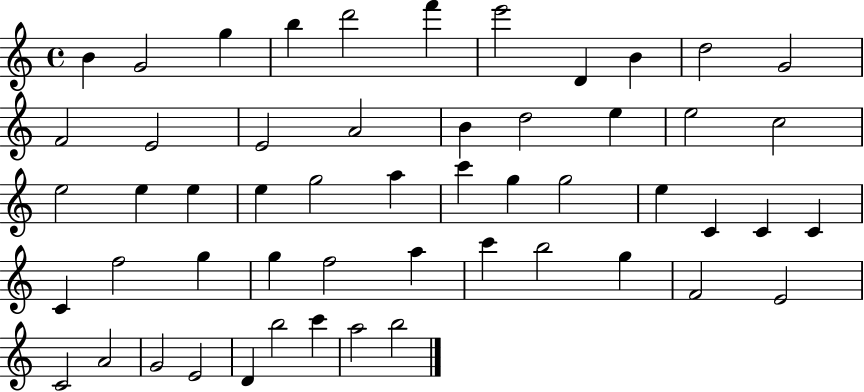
{
  \clef treble
  \time 4/4
  \defaultTimeSignature
  \key c \major
  b'4 g'2 g''4 | b''4 d'''2 f'''4 | e'''2 d'4 b'4 | d''2 g'2 | \break f'2 e'2 | e'2 a'2 | b'4 d''2 e''4 | e''2 c''2 | \break e''2 e''4 e''4 | e''4 g''2 a''4 | c'''4 g''4 g''2 | e''4 c'4 c'4 c'4 | \break c'4 f''2 g''4 | g''4 f''2 a''4 | c'''4 b''2 g''4 | f'2 e'2 | \break c'2 a'2 | g'2 e'2 | d'4 b''2 c'''4 | a''2 b''2 | \break \bar "|."
}